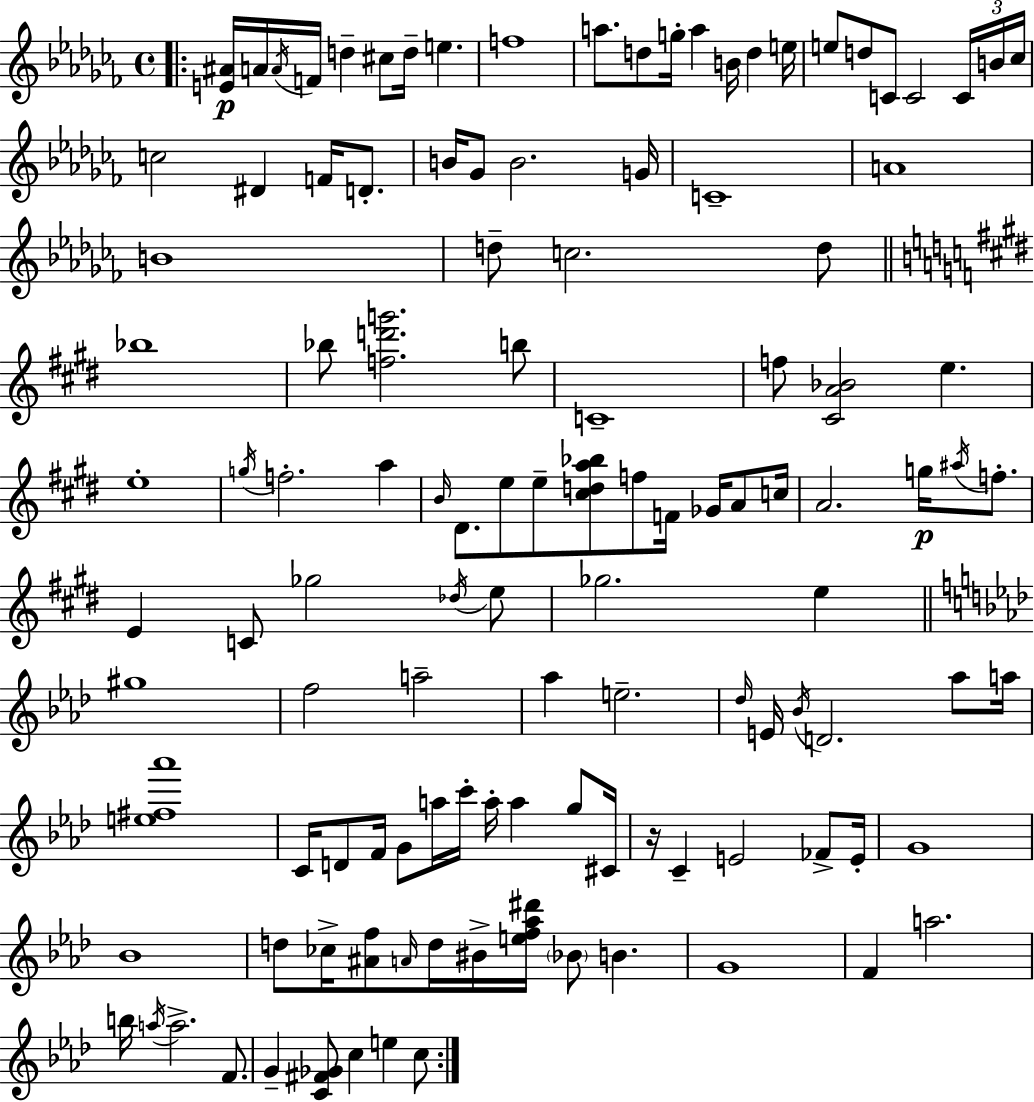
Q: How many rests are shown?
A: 1